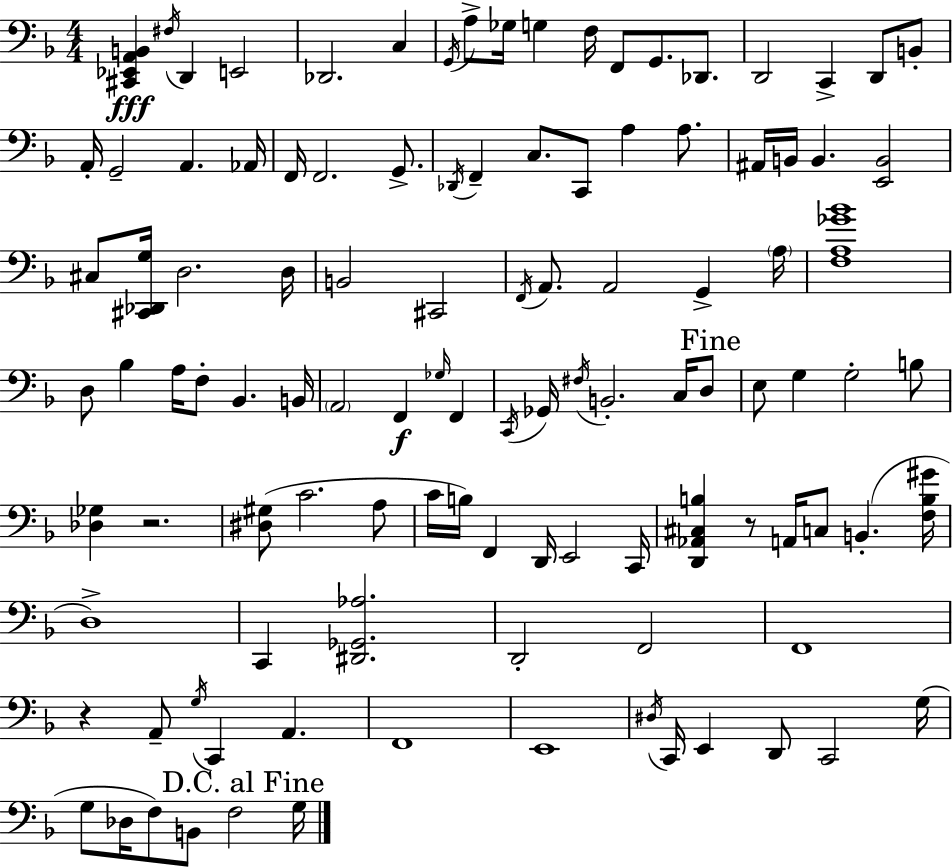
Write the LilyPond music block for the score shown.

{
  \clef bass
  \numericTimeSignature
  \time 4/4
  \key f \major
  <cis, ees, a, b,>4\fff \acciaccatura { fis16 } d,4 e,2 | des,2. c4 | \acciaccatura { g,16 } a8-> ges16 g4 f16 f,8 g,8. des,8. | d,2 c,4-> d,8 b,8-. | \break a,16-. g,2-- a,4. aes,16 | f,16 f,2. g,8.-> | \acciaccatura { des,16 } f,4-- c8. c,8 a4 a8. | ais,16 b,16 b,4. <e, b,>2 | \break cis8 <cis, des, g>16 d2. d16 | b,2 cis,2 | \acciaccatura { f,16 } a,8. a,2 g,4-> \parenthesize a16 | <f a ges' bes'>1 | \break d8 bes4 a16 f8-. bes,4. b,16 | \parenthesize a,2 f,4\f \grace { ges16 } f,4 | \acciaccatura { c,16 } ges,16 \acciaccatura { fis16 } b,2.-. c16 d8 | \once \override Score.RehearsalMark.break-visibility = #begin-of-line-invisible \once \override Score.RehearsalMark.self-alignment-X = #RIGHT \mark "Fine" e8 g4 g2-. b8 | \break <des ges>4 r2. | <dis gis>8( c'2. a8 | c'16 b16) f,4 d,16 e,2 c,16 | <d, aes, cis b>4 r8 a,16 c8 b,4.-.( <f b gis'>16 | \break d1->) | c,4 <dis, ges, aes>2. | d,2-. f,2 | f,1 | \break r4 a,8-- \acciaccatura { g16 } c,4 a,4. | f,1 | e,1 | \acciaccatura { dis16 } c,16 e,4 d,8 c,2 g16( | \break g8 des16 f8) b,8 f2 g16 | \once \override Score.RehearsalMark.break-visibility = #begin-of-line-invisible \once \override Score.RehearsalMark.self-alignment-X = #RIGHT \mark "D.C. al Fine" \bar "|."
}